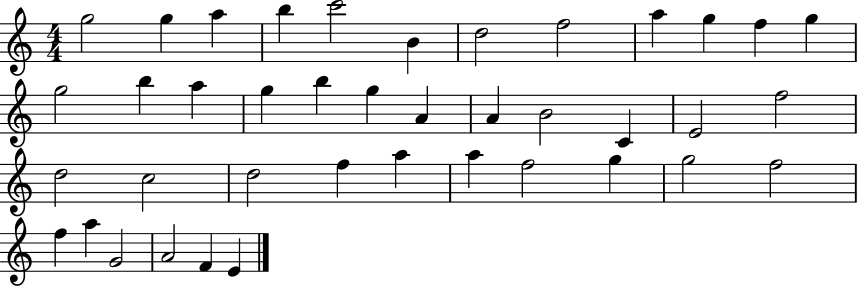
X:1
T:
M:4/4
L:1/8
K:C
g4 g2 a2 | b2 c'4 B2 | d4 f4 | a2 g2 f2 g2 |
g4 b2 a2 | g2 b2 g2 A2 | A2 B4 C2 | E4 f4 |
d4 c4 | d4 f2 a2 | a2 f4 g2 | g4 f4 |
f2 a2 G4 | A4 F2 E2 |]